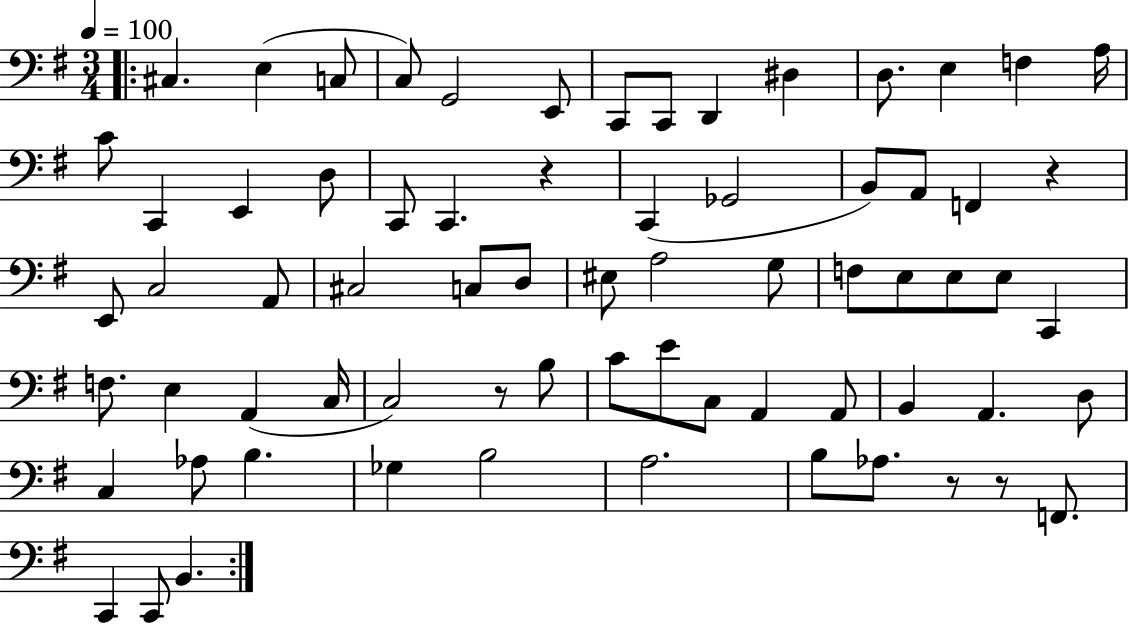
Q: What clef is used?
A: bass